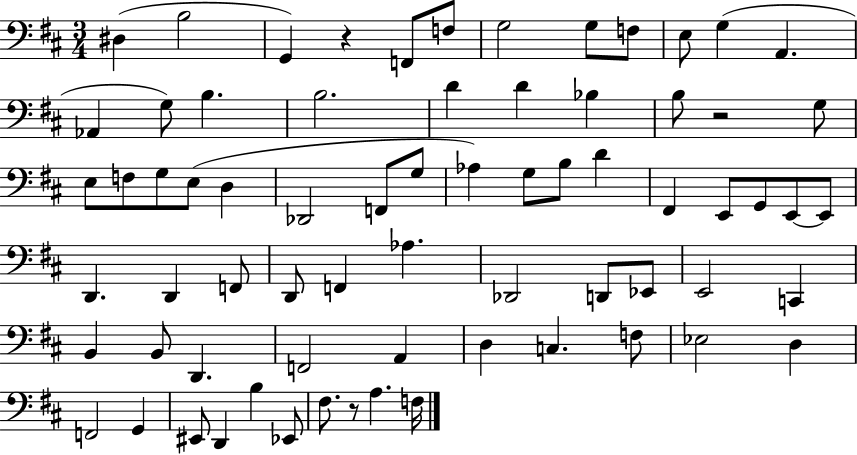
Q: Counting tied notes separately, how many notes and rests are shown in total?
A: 70